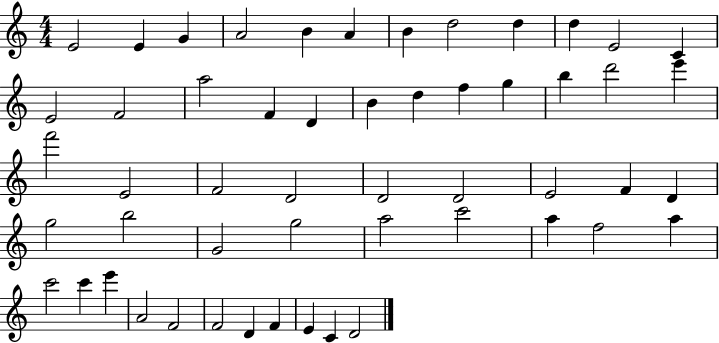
E4/h E4/q G4/q A4/h B4/q A4/q B4/q D5/h D5/q D5/q E4/h C4/q E4/h F4/h A5/h F4/q D4/q B4/q D5/q F5/q G5/q B5/q D6/h E6/q F6/h E4/h F4/h D4/h D4/h D4/h E4/h F4/q D4/q G5/h B5/h G4/h G5/h A5/h C6/h A5/q F5/h A5/q C6/h C6/q E6/q A4/h F4/h F4/h D4/q F4/q E4/q C4/q D4/h